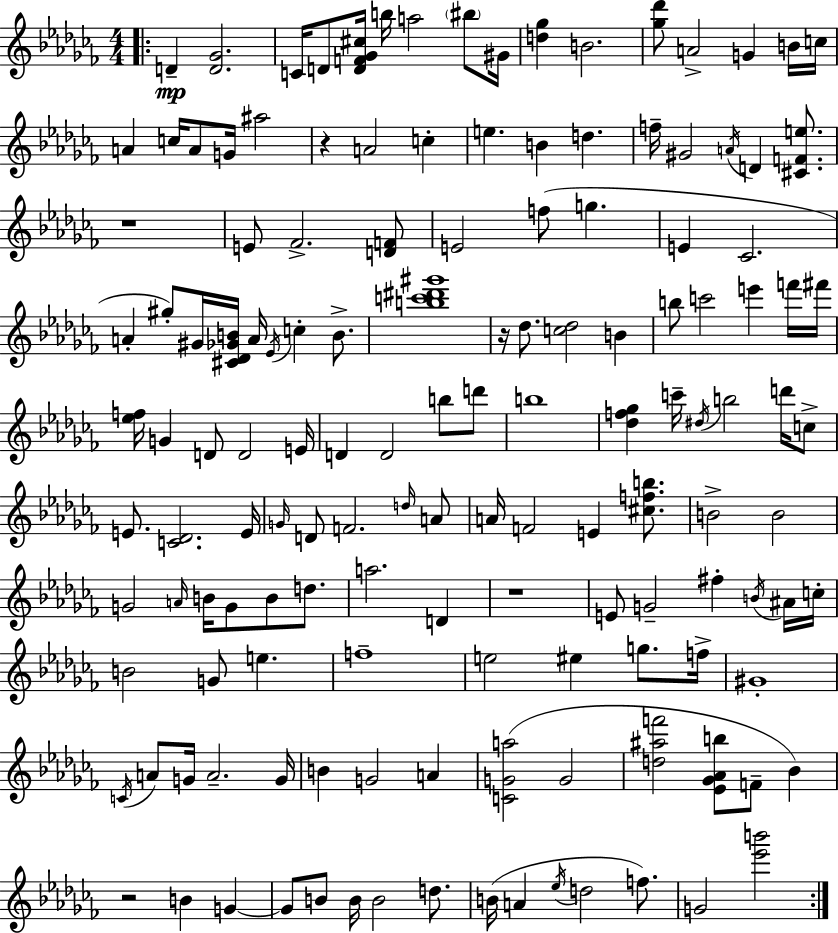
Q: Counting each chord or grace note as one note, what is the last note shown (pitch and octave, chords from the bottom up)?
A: [Eb6,B6]